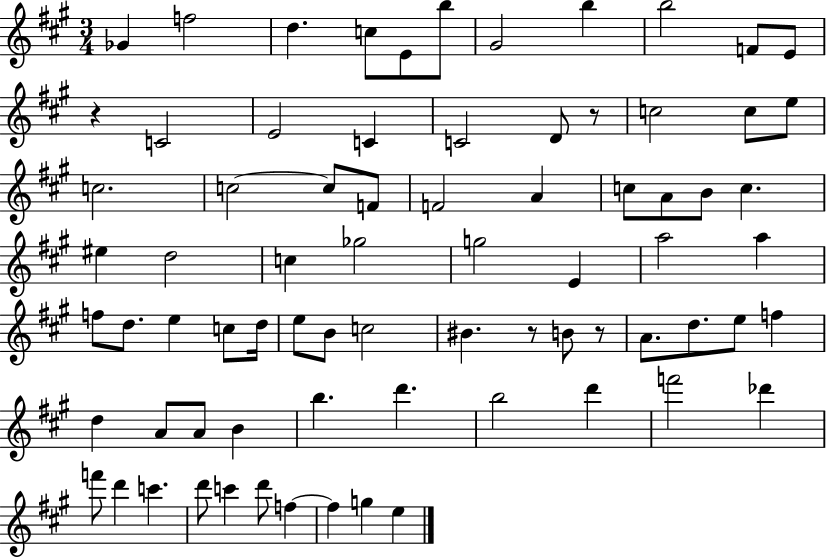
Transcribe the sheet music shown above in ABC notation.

X:1
T:
M:3/4
L:1/8
K:A
_G2 =f4 | d3 =c E b | G4 b2 | b4 =F E |
z2 =C4 | E4 =C2 | =C4 D z | =c4 =c e |
=c6 | =c4- =c =F | =F4 A2 | =c A B =c3 |
^e2 d4 | =c2 _g4 | =g4 E2 | a4 a2 |
=f d3/2 e2 =c d/2 | e B =c4 | ^B3 z =B z | A3/2 d3/2 e =f2 |
d2 A A B2 | b3 d'3 | b4 d'2 | =f'4 _d'2 |
=f' d'2 =c'3 | d' =c'2 d' =f2- | =f2 =g2 e2 |]